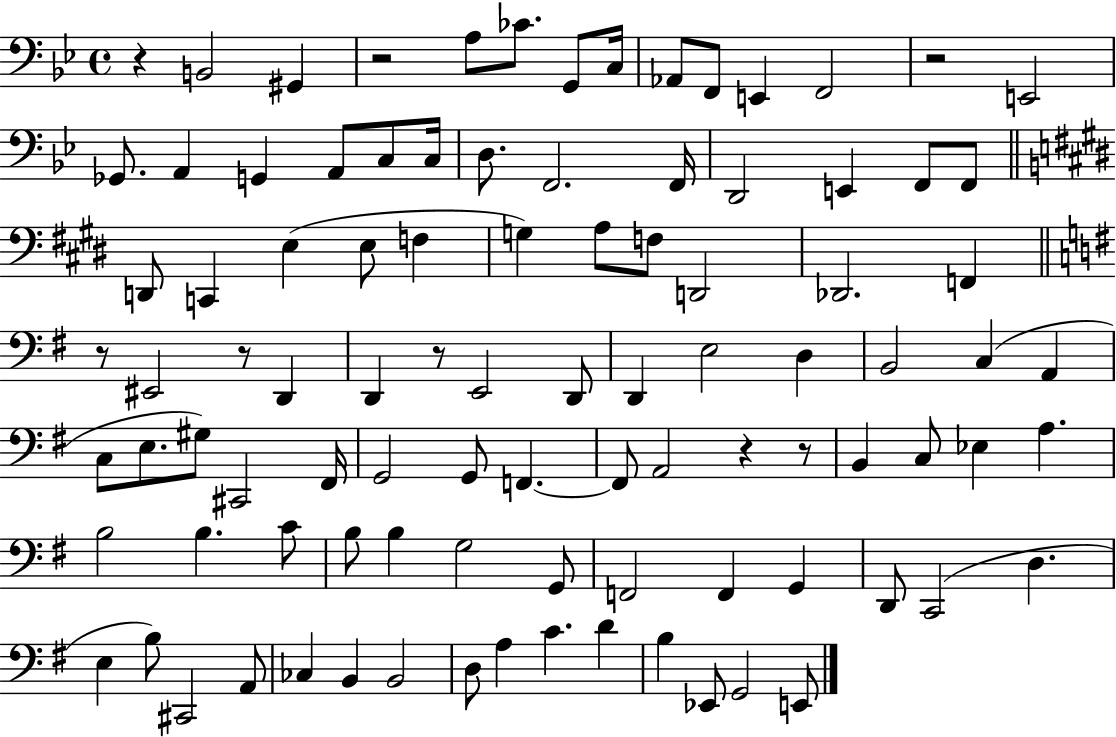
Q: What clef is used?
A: bass